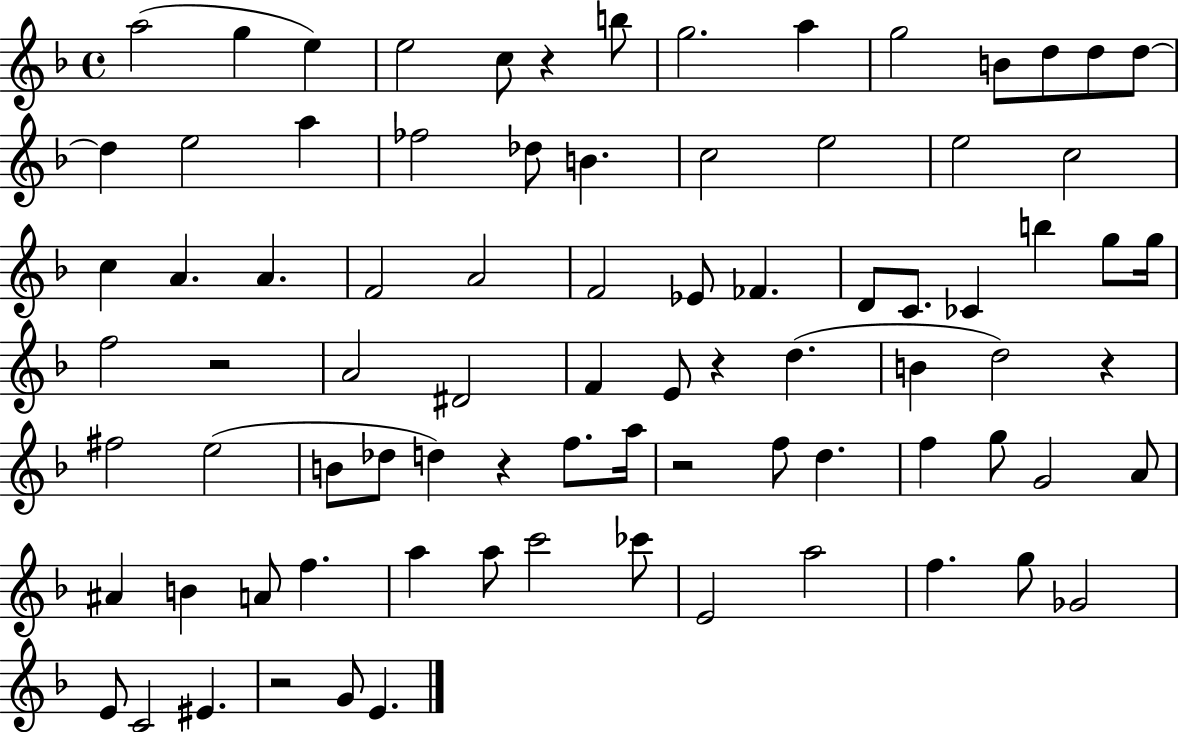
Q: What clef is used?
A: treble